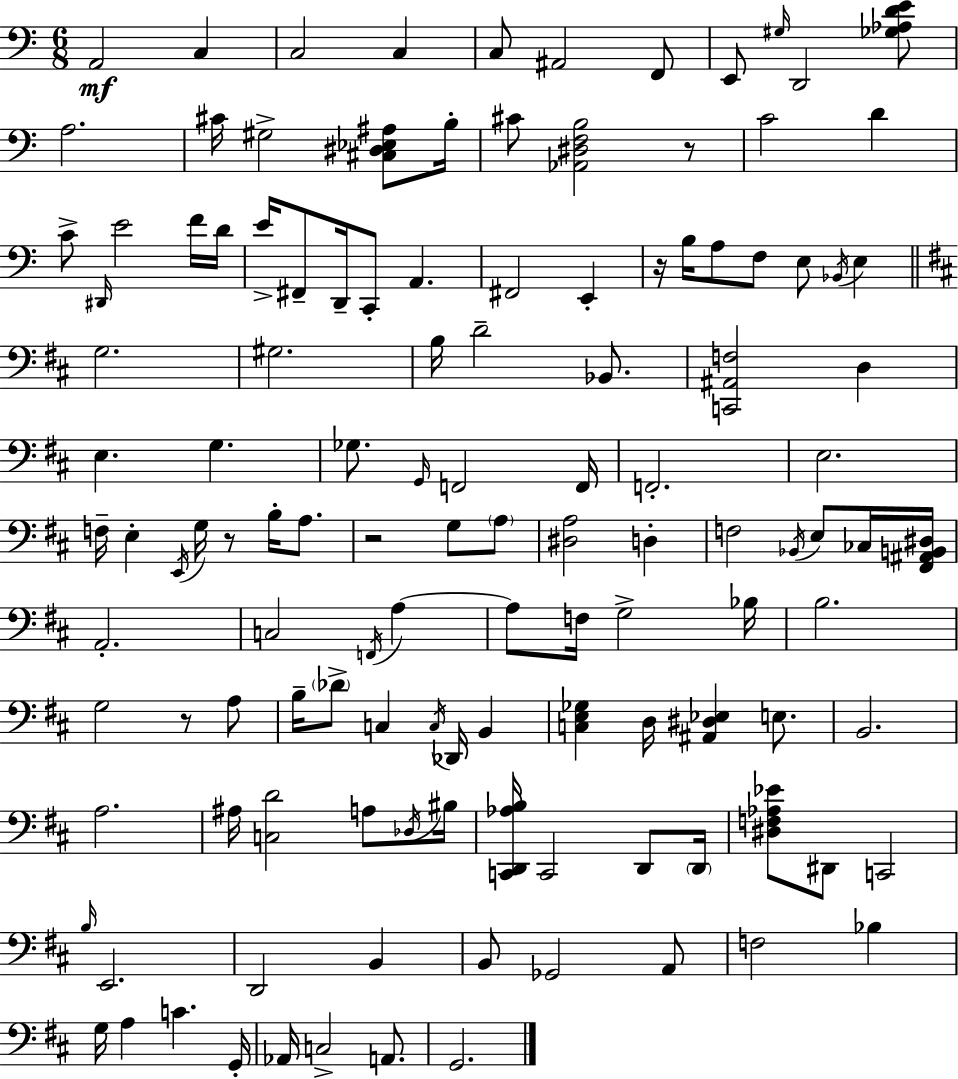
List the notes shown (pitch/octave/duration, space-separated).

A2/h C3/q C3/h C3/q C3/e A#2/h F2/e E2/e {G#3/s} D2/h [Gb3,Ab3,D4,E4]/e A3/h. C#4/s G#3/h [C#3,D#3,Eb3,A#3]/e B3/s C#4/e [Ab2,D#3,F3,B3]/h R/e C4/h D4/q C4/e {D#2/s} E4/h F4/s D4/s E4/s F#2/e D2/s C2/e A2/q. F#2/h E2/q R/s B3/s A3/e F3/e E3/e {Bb2/s} E3/q G3/h. G#3/h. B3/s D4/h Bb2/e. [C2,A#2,F3]/h D3/q E3/q. G3/q. Gb3/e. {G2/s} F2/h F2/s F2/h. E3/h. F3/s E3/q {E2/s} G3/s R/e B3/s A3/e. R/h G3/e A3/e [D#3,A3]/h D3/q F3/h {Bb2/s} E3/e Cb3/s [F#2,A#2,B2,D#3]/s A2/h. C3/h {F2/s} A3/q A3/e F3/s G3/h Bb3/s B3/h. G3/h R/e A3/e B3/s Db4/e C3/q {C3/s} Db2/s B2/q [C3,E3,Gb3]/q D3/s [A#2,D#3,Eb3]/q E3/e. B2/h. A3/h. A#3/s [C3,D4]/h A3/e {Db3/s} B#3/s [C2,D2,Ab3,B3]/s C2/h D2/e D2/s [D#3,F3,Ab3,Eb4]/e D#2/e C2/h {B3/s} E2/h. D2/h B2/q B2/e Gb2/h A2/e F3/h Bb3/q G3/s A3/q C4/q. G2/s Ab2/s C3/h A2/e. G2/h.